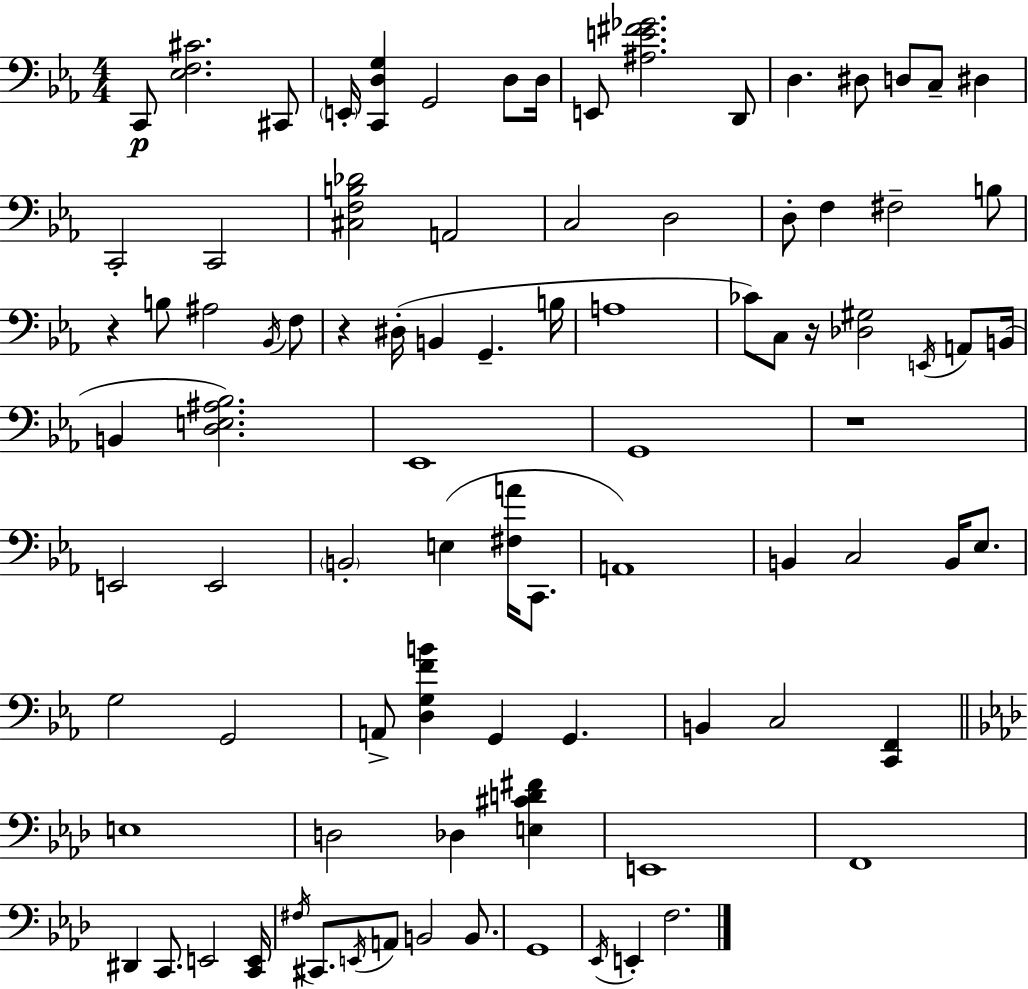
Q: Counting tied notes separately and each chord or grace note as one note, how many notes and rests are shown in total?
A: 89